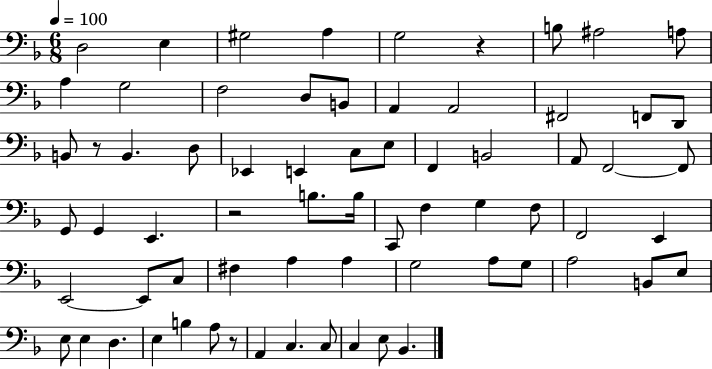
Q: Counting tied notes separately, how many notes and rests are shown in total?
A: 69